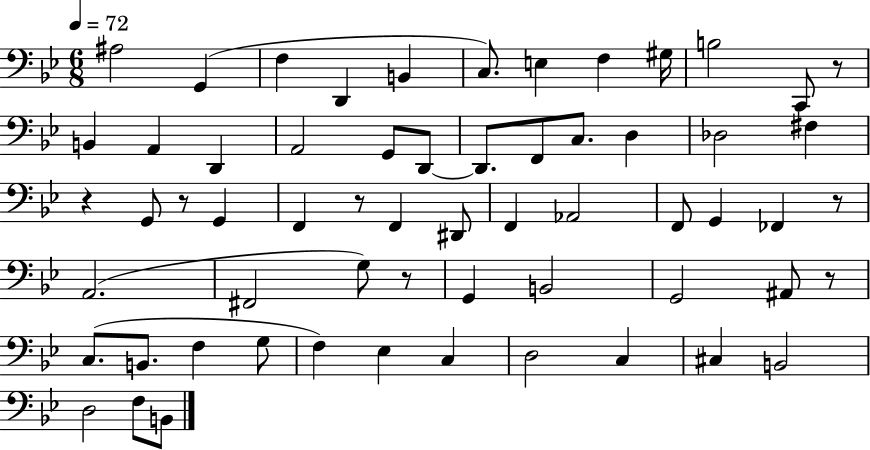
X:1
T:
M:6/8
L:1/8
Q:1/4=72
K:Bb clef=bass
^A,4 (G,,2 | F,2 D,,2 =B,,2 | C,3/2) =E,2 F,2 ^G,/2 | =B,4 C,, z |
=B,,2 A,,2 D,,2 | A,,4 G,, D,,- | D,,3/2 F,, C,3/2 D,2 | _D,4 ^F,2 |
z2 G,, z G,,2 | F,,2 z F,,2 ^D,, | F,,2 _A,,4 | F,, G,,2 _F,,2 z |
(A,,6 | ^F,,4 G,) z | G,,2 =B,,4 | G,,4 ^A,, z |
(C,3/2 =B,,3/2 F,2 G, | F,2) E,2 C,2 | D,4 C,2 | ^C,2 =B,,4 |
D,4 F, =B,, |]